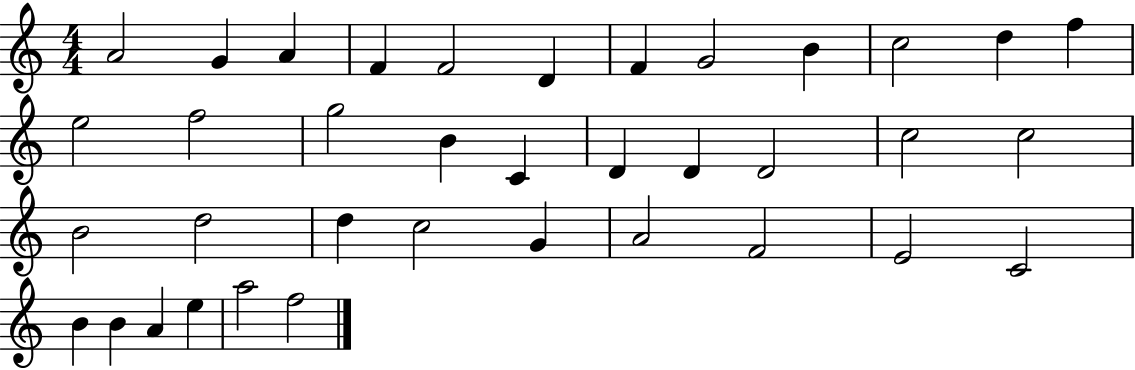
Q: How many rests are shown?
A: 0